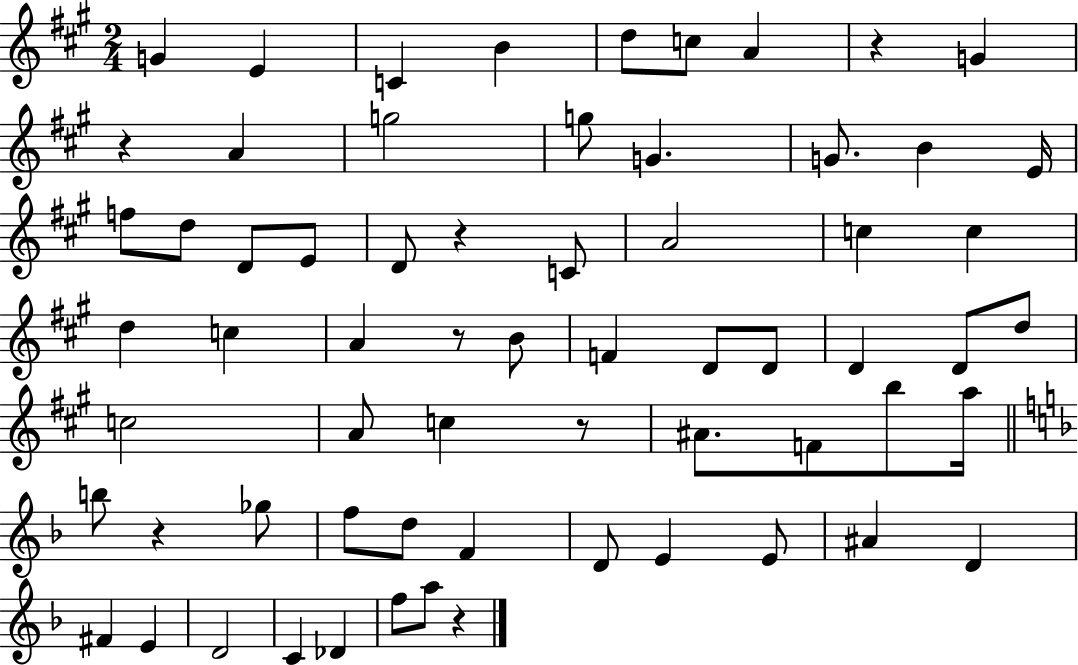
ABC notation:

X:1
T:
M:2/4
L:1/8
K:A
=G2 E2 | =C2 B2 | d =c A2 | z2 =G2 |
z2 A2 | =g4 | =g =G3 | =G3/2 B2 E/2 |
=f d D E | D z2 =C | A4 | =c2 =c2 |
d2 =c2 | A2 z B | =F2 D D | D2 D d |
=c4 | A =c2 z | ^A3/2 =F b =a/2 ||
K:F
=b z2 _g | f d F2 | D E2 E | ^A2 D2 |
^F2 E2 | D4 | C2 _D2 | f a z2 |]